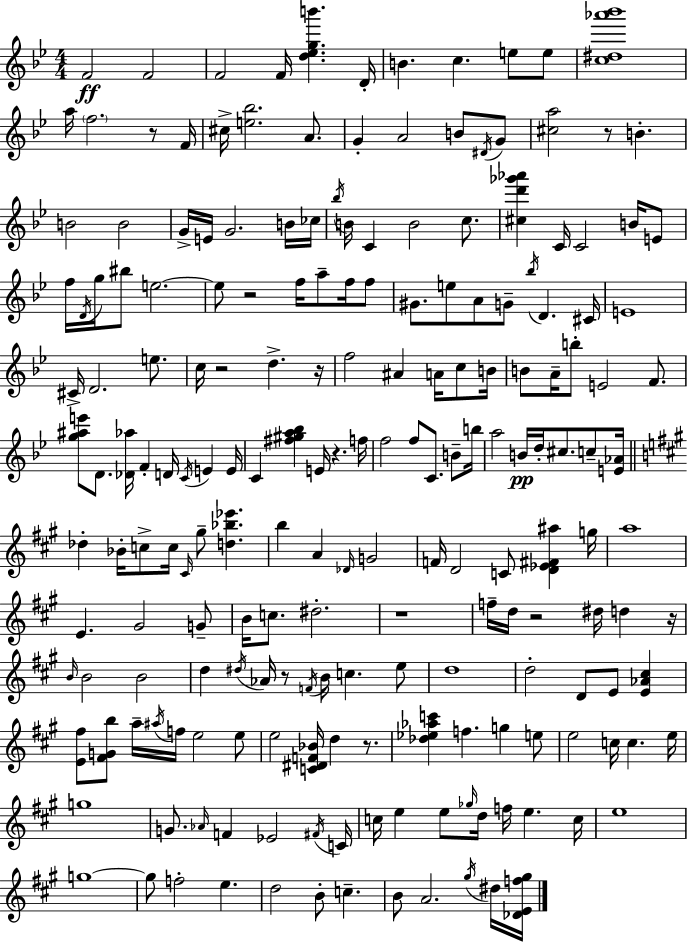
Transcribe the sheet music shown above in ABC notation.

X:1
T:
M:4/4
L:1/8
K:Bb
!ff!F4 F4 | F4 F/2 [deg=b']3 .D/2 | =B3 c3 =e =e | [c^d_a'b']8 |
a/2 f6 z F/2 | !accent!^c/2 [=eb]6 A3/2 | .G2 A4 =B {/^D/2} G | [^ca]4 z .=B3 |
=B4 =B4 | !accent!G/2 =E/2 G6 =B/2 _c/2 | {/b/2} =B/2 C2 =B4 c3/2 | [^cd'_g'_a']2 =C/2 =C4 =B/2 =E |
f/2 {/D/2} g/2 ^b =e6- | =e z4 f/2 !tenuto!a f/2 f | ^G3/2 =e A !tenuto!=G {/b/2} D3 ^C/2 | =E8 |
!accent!^C/2 D6 =e3/2 | c/2 z4 !accent!d3 z/2 | f4 ^A2 =A/2 c =B/2 | =B !tenuto!A/2 .=b =E4 F3/2 |
[g^a=e'] D3/2 [_D_a]/2 .F2 =D/2 {/C/2} =E2 =E/2 | C2 [^f^gab]2 =E/2 z3 =f/2 | f4 f C3/2 !tenuto!=B =b/2 | a4 !pp!=B/2 .d/2 ^c3/2 !tenuto!=c [=E_A]/2 ||
K:A
._d2 ._B/2 !accent!=c =c/2 {^C/2} !tenuto!g [=d_b_e']3 | b2 A2 {_D/2} =G4 | =F/2 D4 =C [D_E^F^a]2 =g/2 | a8 |
E3 G4 !tenuto!=G | B/2 =c3/2 .^d6 | z8 | !tenuto!=f/2 d/2 z4 ^d/2 =d2 z/2 |
{B/2} B4 B4 | d2 {/^d/2} _A/2 z {/=F/2} B/2 =c3 e | d8 | .d4 D E [E_Ac]2 |
[Ef] [F=Gb] !tenuto!a/2 {/^a/2} =f/2 e4 e | e4 [=C^D=F_B]/2 =d2 z3/2 | [_d_e_a=c']2 =f3 =g2 =e | e4 =c/2 =c3 e/2 |
=g8 | =G3/2 {_A/2} =F2 _E4 {/^F/2} =C/2 | =c/2 e2 e {_g/2} d/2 =f/2 e3 =c/2 | e8 |
=g8- | =g .=f4 e3 | d4 .B !tenuto!=c3 | B A6 {/g/2} ^d/2 [_DE=fg]/2 |]